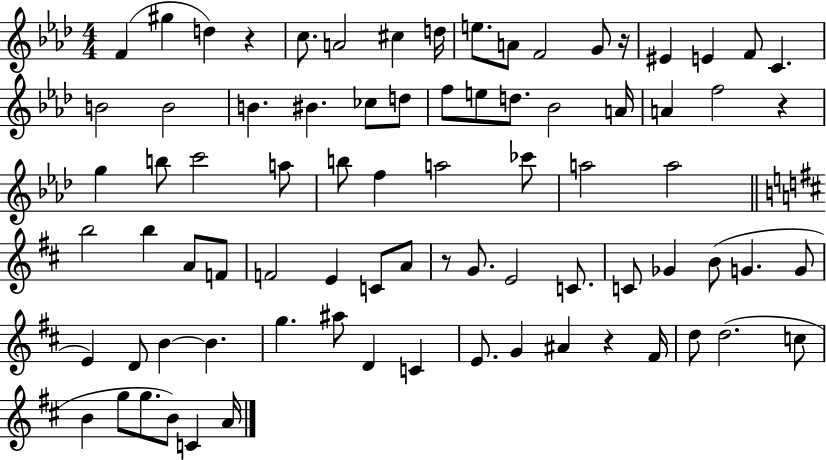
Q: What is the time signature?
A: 4/4